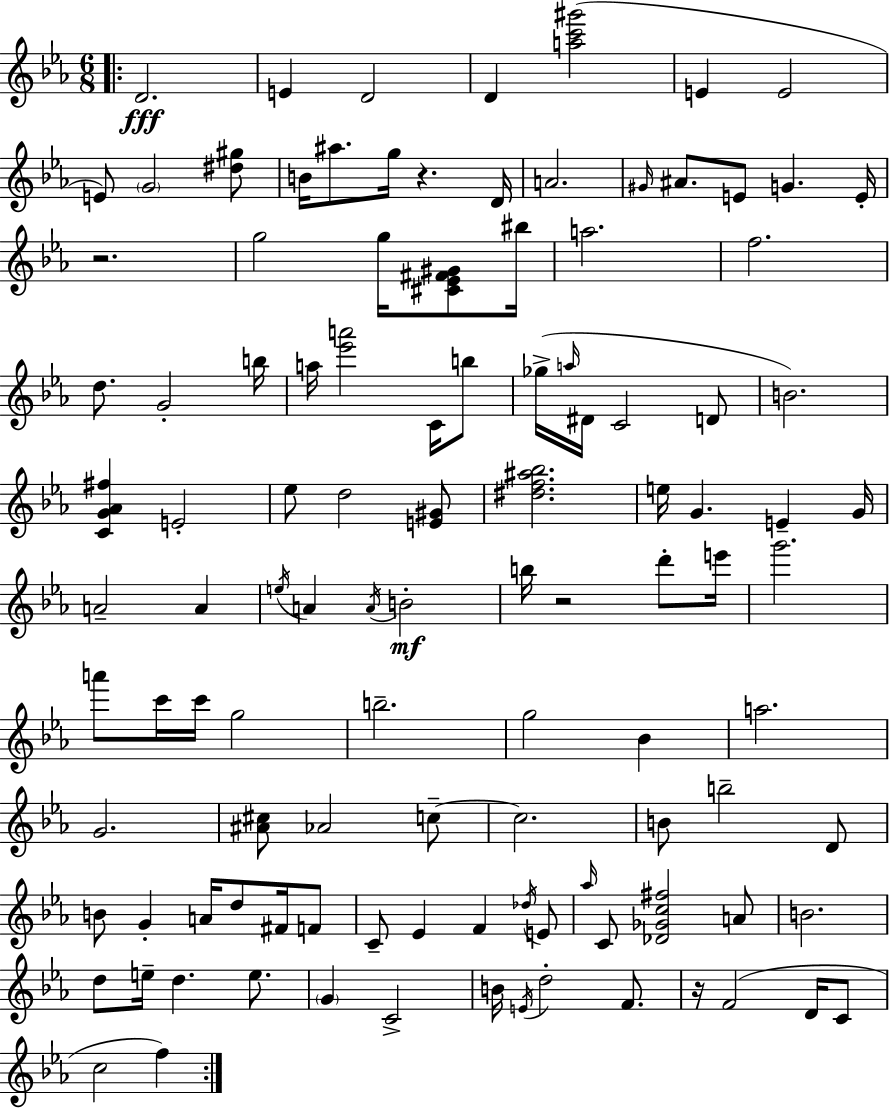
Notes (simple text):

D4/h. E4/q D4/h D4/q [A5,C6,G#6]/h E4/q E4/h E4/e G4/h [D#5,G#5]/e B4/s A#5/e. G5/s R/q. D4/s A4/h. {G#4/s} A#4/e. E4/e G4/q. E4/s R/h. G5/h G5/s [C#4,Eb4,F#4,G#4]/e B#5/s A5/h. F5/h. D5/e. G4/h B5/s A5/s [Eb6,A6]/h C4/s B5/e Gb5/s {A5/s} D#4/s C4/h D4/e B4/h. [C4,G4,Ab4,F#5]/q E4/h Eb5/e D5/h [E4,G#4]/e [D#5,F5,A#5,Bb5]/h. E5/s G4/q. E4/q G4/s A4/h A4/q {E5/s} A4/q {A4/s} B4/h B5/s R/h D6/e E6/s G6/h. A6/e C6/s C6/s G5/h B5/h. G5/h Bb4/q A5/h. G4/h. [A#4,C#5]/e Ab4/h C5/e C5/h. B4/e B5/h D4/e B4/e G4/q A4/s D5/e F#4/s F4/e C4/e Eb4/q F4/q {Db5/s} E4/e {Ab5/s} C4/e [Db4,Gb4,C5,F#5]/h A4/e B4/h. D5/e E5/s D5/q. E5/e. G4/q C4/h B4/s {E4/s} D5/h F4/e. R/s F4/h D4/s C4/e C5/h F5/q